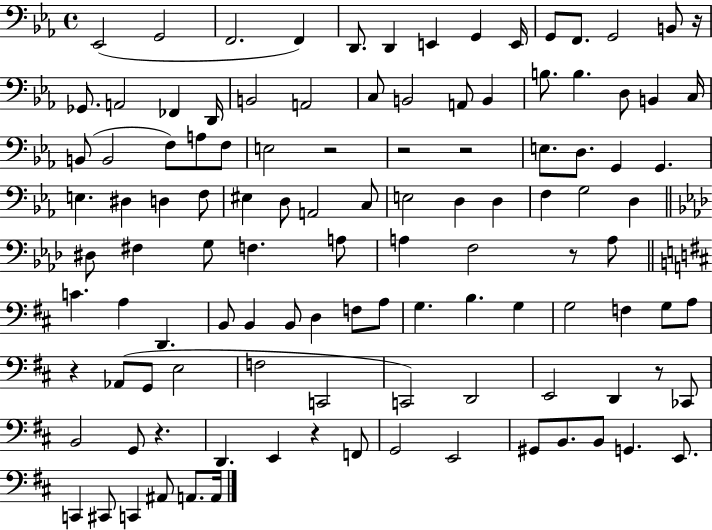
{
  \clef bass
  \time 4/4
  \defaultTimeSignature
  \key ees \major
  ees,2( g,2 | f,2. f,4) | d,8. d,4 e,4 g,4 e,16 | g,8 f,8. g,2 b,8 r16 | \break ges,8. a,2 fes,4 d,16 | b,2 a,2 | c8 b,2 a,8 b,4 | b8. b4. d8 b,4 c16 | \break b,8( b,2 f8) a8 f8 | e2 r2 | r2 r2 | e8. d8. g,4 g,4. | \break e4. dis4 d4 f8 | eis4 d8 a,2 c8 | e2 d4 d4 | f4 g2 d4 | \break \bar "||" \break \key aes \major dis8 fis4 g8 f4. a8 | a4 f2 r8 a8 | \bar "||" \break \key d \major c'4. a4 d,4. | b,8 b,4 b,8 d4 f8 a8 | g4. b4. g4 | g2 f4 g8 a8 | \break r4 aes,8( g,8 e2 | f2 c,2 | c,2) d,2 | e,2 d,4 r8 ces,8 | \break b,2 g,8 r4. | d,4. e,4 r4 f,8 | g,2 e,2 | gis,8 b,8. b,8 g,4. e,8. | \break c,4 cis,8 c,4 ais,8 a,8. a,16 | \bar "|."
}